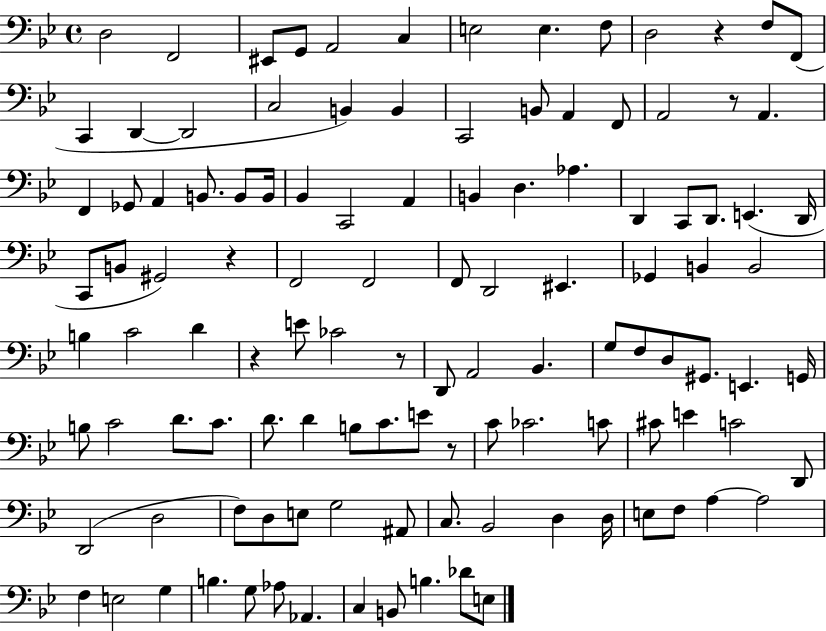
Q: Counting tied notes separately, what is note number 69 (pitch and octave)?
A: D4